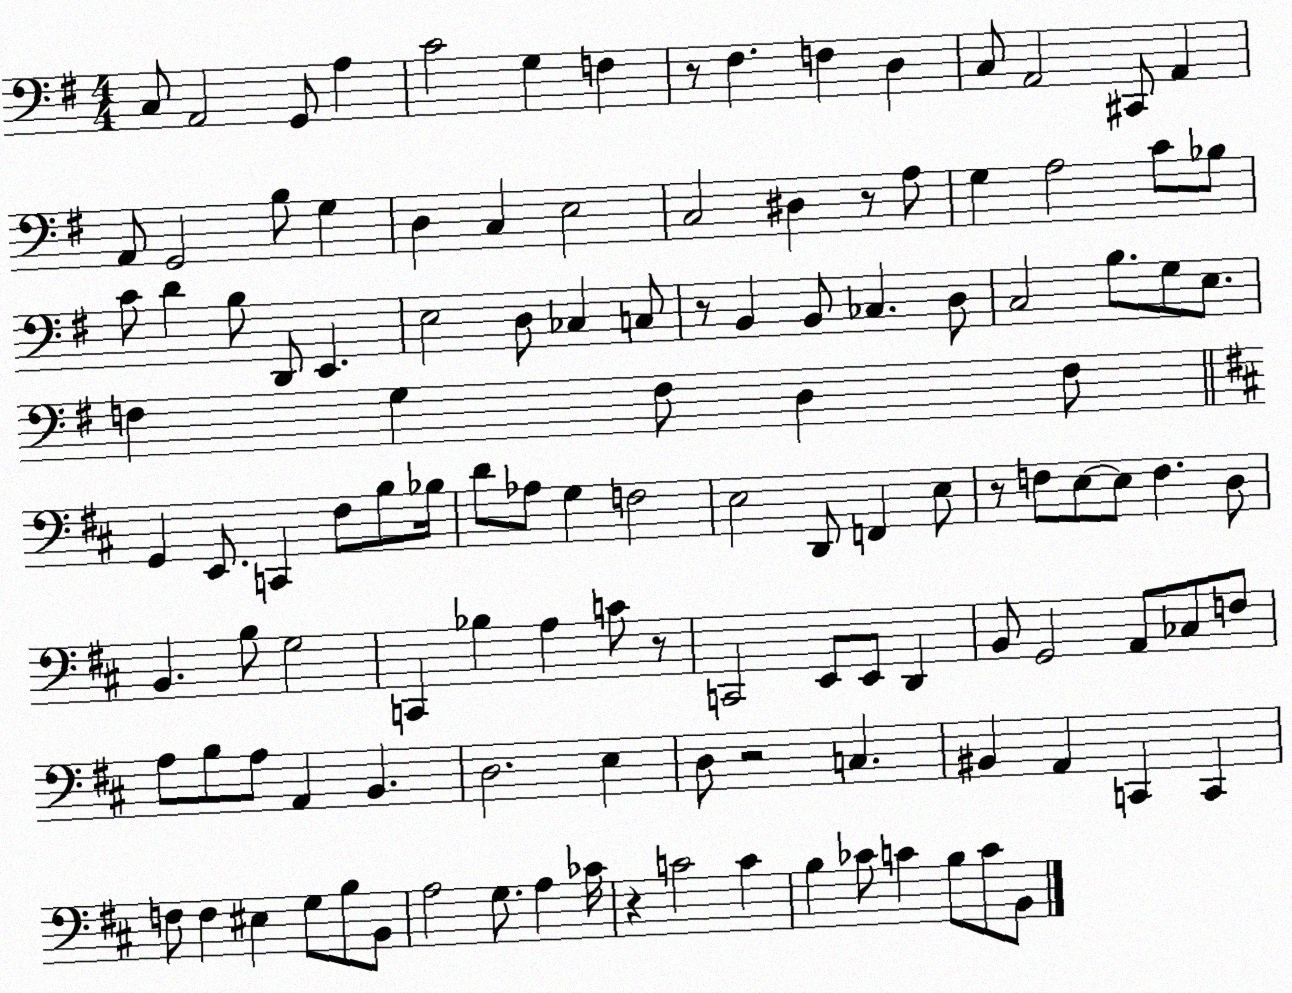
X:1
T:
M:4/4
L:1/8
K:G clef=bass
C, A,,4 G,, A,2 | C4 G,2 =F,2 | z F,3 =F,2 D,2 | C, A,,4 ^C,, A,,2 |
A,, G,,4 B, G,2 | D,2 C,2 E,4 | C,4 ^D,2 z A, | G,2 A,4 C _B, |
C D2 B, D,, E,,3 | E,4 D, _C,2 =C, | z B,,2 B,, _C,3 D, | C,4 B,3/2 G, E,3/2 |
=F,2 G,2 =F, D,2 =F, ||
K:D clef=bass
G,,2 E,,3/2 =C,,2 F, B, _B,/2 | D _A, G,2 =F,4 | E,4 D,, =F,,2 E, | z =F, E,- E, =F,3 D, |
B,,3 B, G,4 | =C,,2 _B,2 A,2 =C z | =C,,4 E,, E,, D,,2 | B,, G,,4 A,, _C, =F, |
A, B, A, A,,2 B,,3 | D,6 E,2 | D, z4 =C,3 | ^B,,2 A,,2 =C,,2 =C,,2 |
=F, =F,2 ^E,2 G, B, B,, | A,4 G,3/2 A,2 _C/2 | z2 =C4 =C2 | B,2 _C =C2 B, =C B,, |]